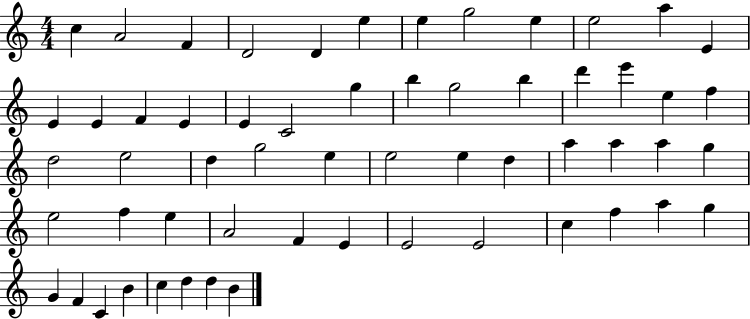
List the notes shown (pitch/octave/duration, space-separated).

C5/q A4/h F4/q D4/h D4/q E5/q E5/q G5/h E5/q E5/h A5/q E4/q E4/q E4/q F4/q E4/q E4/q C4/h G5/q B5/q G5/h B5/q D6/q E6/q E5/q F5/q D5/h E5/h D5/q G5/h E5/q E5/h E5/q D5/q A5/q A5/q A5/q G5/q E5/h F5/q E5/q A4/h F4/q E4/q E4/h E4/h C5/q F5/q A5/q G5/q G4/q F4/q C4/q B4/q C5/q D5/q D5/q B4/q